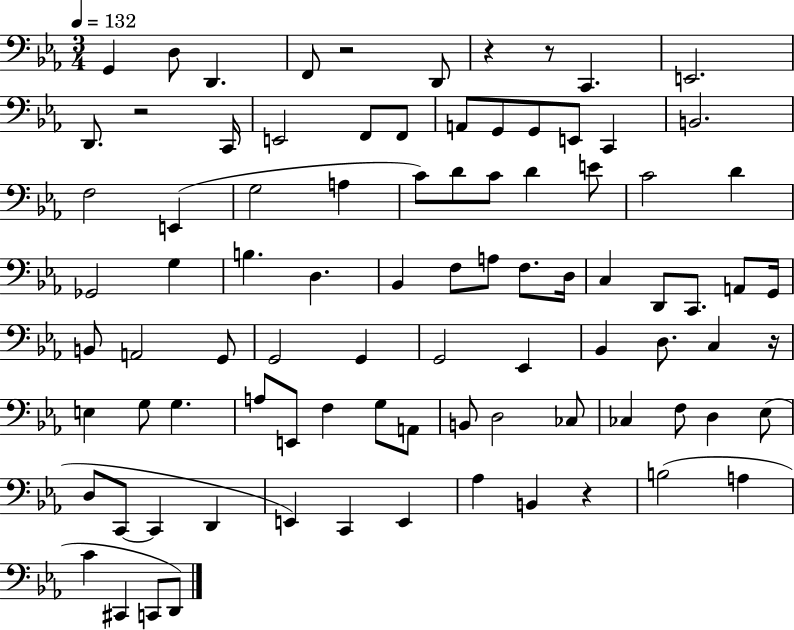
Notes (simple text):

G2/q D3/e D2/q. F2/e R/h D2/e R/q R/e C2/q. E2/h. D2/e. R/h C2/s E2/h F2/e F2/e A2/e G2/e G2/e E2/e C2/q B2/h. F3/h E2/q G3/h A3/q C4/e D4/e C4/e D4/q E4/e C4/h D4/q Gb2/h G3/q B3/q. D3/q. Bb2/q F3/e A3/e F3/e. D3/s C3/q D2/e C2/e. A2/e G2/s B2/e A2/h G2/e G2/h G2/q G2/h Eb2/q Bb2/q D3/e. C3/q R/s E3/q G3/e G3/q. A3/e E2/e F3/q G3/e A2/e B2/e D3/h Cb3/e Cb3/q F3/e D3/q Eb3/e D3/e C2/e C2/q D2/q E2/q C2/q E2/q Ab3/q B2/q R/q B3/h A3/q C4/q C#2/q C2/e D2/e